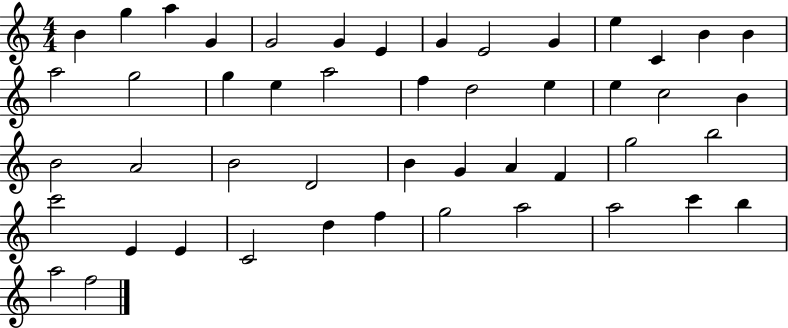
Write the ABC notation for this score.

X:1
T:
M:4/4
L:1/8
K:C
B2 g2 a2 G2 | G4 G2 E2 | G2 E4 G2 | e2 C2 B2 B2 |
a4 g4 | g2 e2 a4 | f2 d4 e2 | e2 c4 B2 |
B4 A4 | B4 D4 | B2 G2 A2 F2 | g4 b4 |
c'4 E2 E2 | C4 d2 f2 | g4 a4 | a4 c'2 b2 |
a4 f4 |]